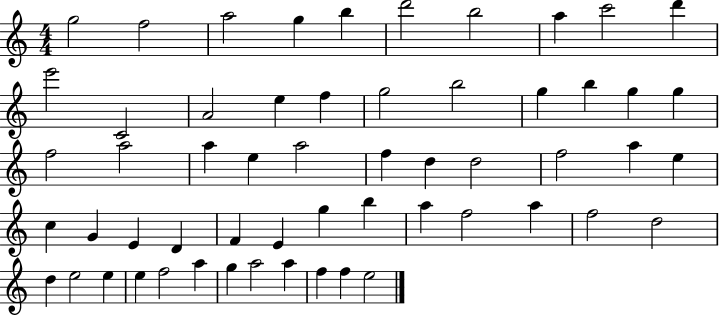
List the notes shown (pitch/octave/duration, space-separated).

G5/h F5/h A5/h G5/q B5/q D6/h B5/h A5/q C6/h D6/q E6/h C4/h A4/h E5/q F5/q G5/h B5/h G5/q B5/q G5/q G5/q F5/h A5/h A5/q E5/q A5/h F5/q D5/q D5/h F5/h A5/q E5/q C5/q G4/q E4/q D4/q F4/q E4/q G5/q B5/q A5/q F5/h A5/q F5/h D5/h D5/q E5/h E5/q E5/q F5/h A5/q G5/q A5/h A5/q F5/q F5/q E5/h